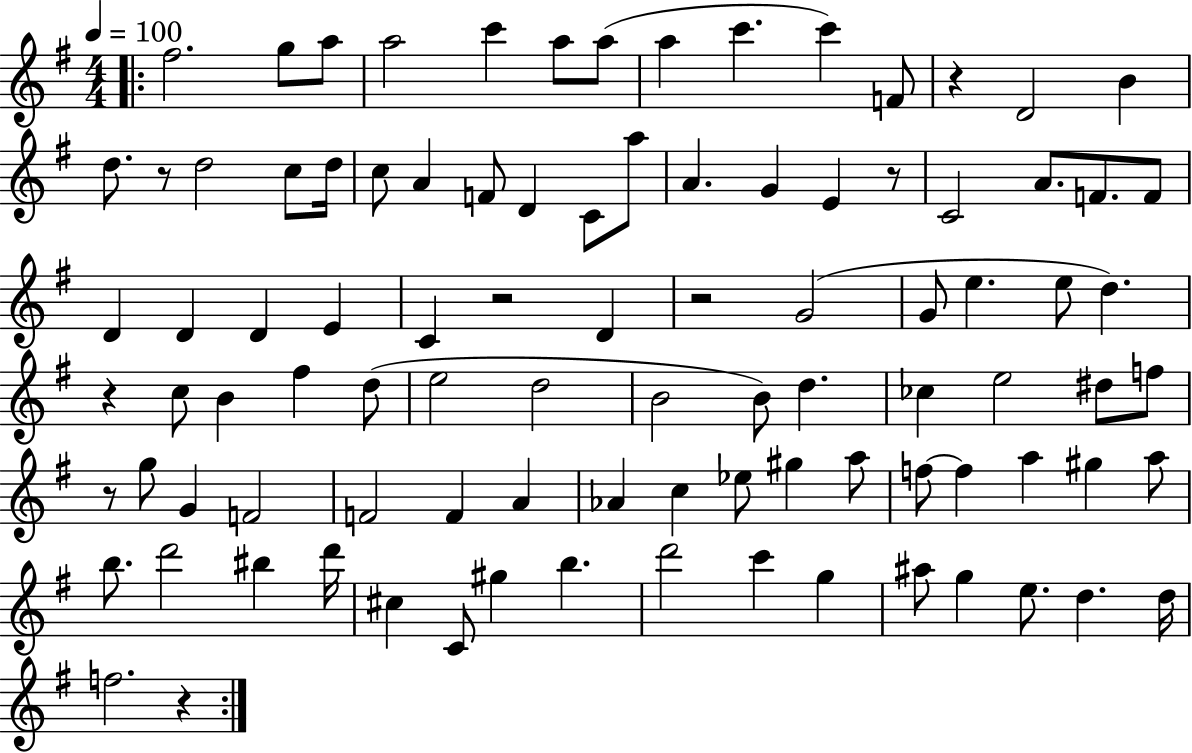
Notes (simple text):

F#5/h. G5/e A5/e A5/h C6/q A5/e A5/e A5/q C6/q. C6/q F4/e R/q D4/h B4/q D5/e. R/e D5/h C5/e D5/s C5/e A4/q F4/e D4/q C4/e A5/e A4/q. G4/q E4/q R/e C4/h A4/e. F4/e. F4/e D4/q D4/q D4/q E4/q C4/q R/h D4/q R/h G4/h G4/e E5/q. E5/e D5/q. R/q C5/e B4/q F#5/q D5/e E5/h D5/h B4/h B4/e D5/q. Cb5/q E5/h D#5/e F5/e R/e G5/e G4/q F4/h F4/h F4/q A4/q Ab4/q C5/q Eb5/e G#5/q A5/e F5/e F5/q A5/q G#5/q A5/e B5/e. D6/h B#5/q D6/s C#5/q C4/e G#5/q B5/q. D6/h C6/q G5/q A#5/e G5/q E5/e. D5/q. D5/s F5/h. R/q